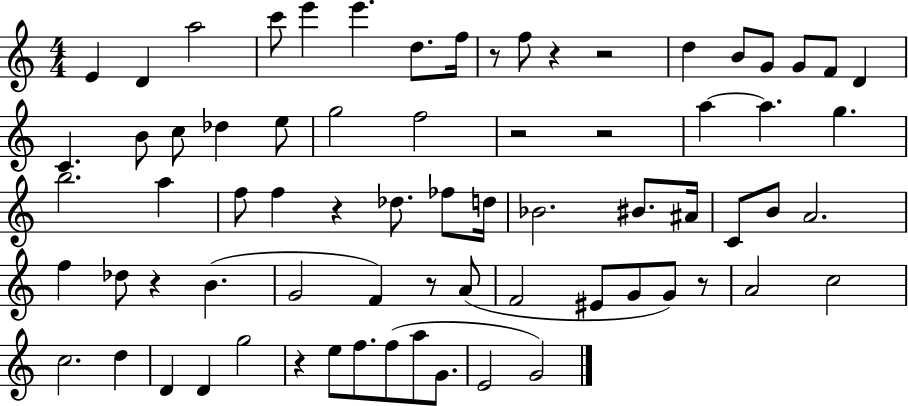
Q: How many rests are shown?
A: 10